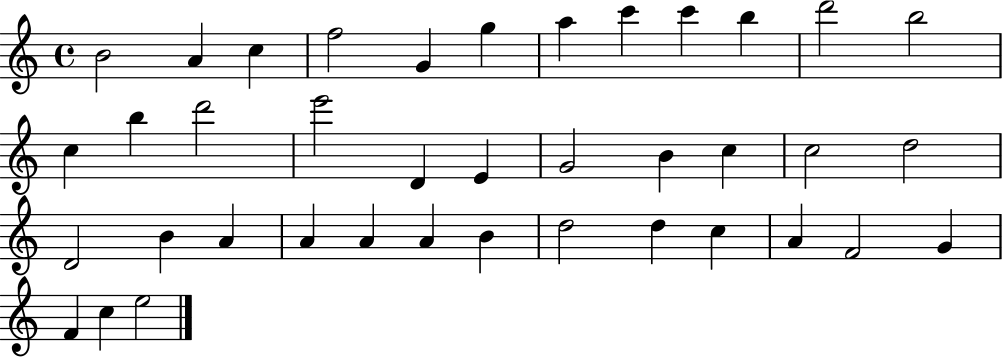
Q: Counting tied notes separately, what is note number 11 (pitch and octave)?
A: D6